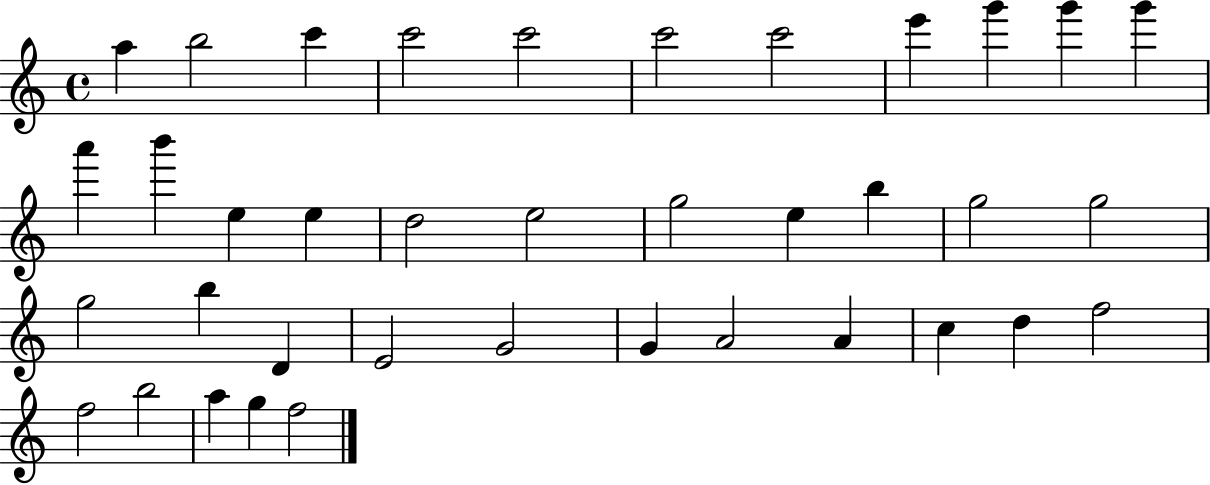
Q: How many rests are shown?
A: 0